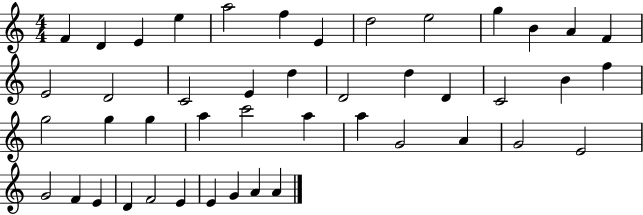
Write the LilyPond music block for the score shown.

{
  \clef treble
  \numericTimeSignature
  \time 4/4
  \key c \major
  f'4 d'4 e'4 e''4 | a''2 f''4 e'4 | d''2 e''2 | g''4 b'4 a'4 f'4 | \break e'2 d'2 | c'2 e'4 d''4 | d'2 d''4 d'4 | c'2 b'4 f''4 | \break g''2 g''4 g''4 | a''4 c'''2 a''4 | a''4 g'2 a'4 | g'2 e'2 | \break g'2 f'4 e'4 | d'4 f'2 e'4 | e'4 g'4 a'4 a'4 | \bar "|."
}